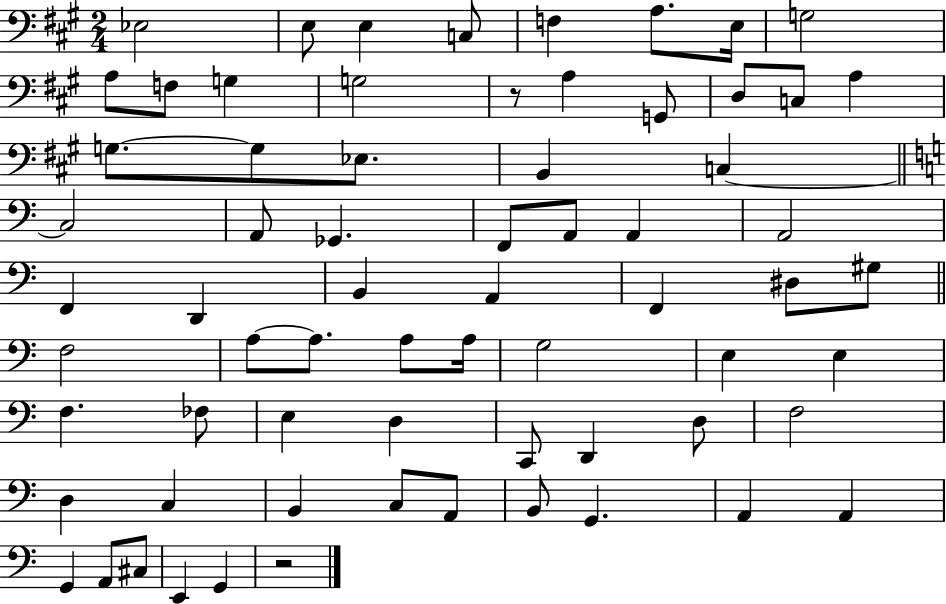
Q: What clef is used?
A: bass